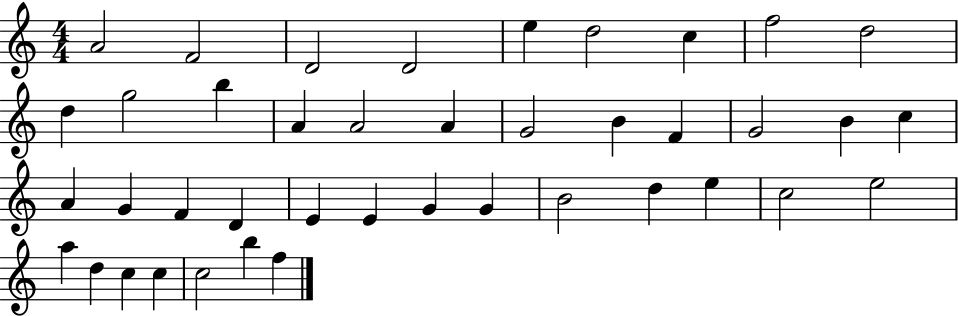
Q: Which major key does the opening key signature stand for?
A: C major